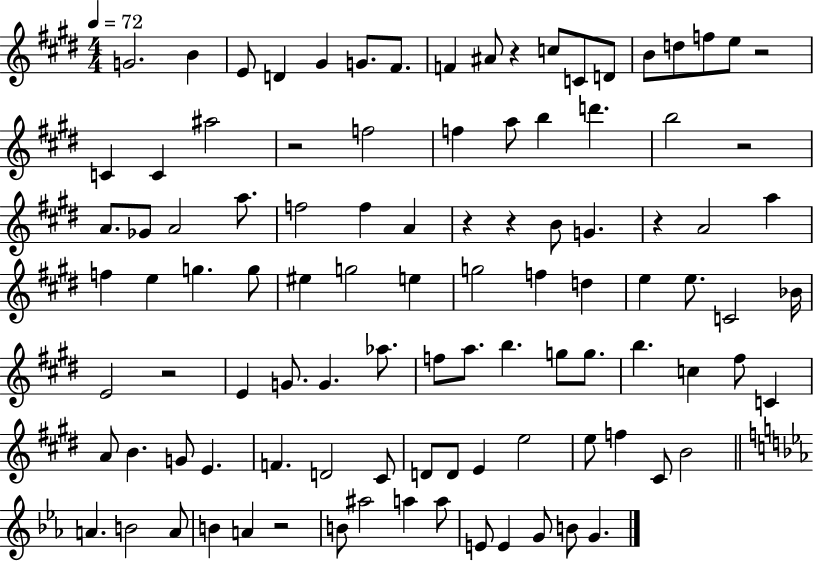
X:1
T:
M:4/4
L:1/8
Q:1/4=72
K:E
=G6 B2 | E =D2 G2 =G3/2 F3/2 | =F2 ^A z2 =c =C =D | B =d =f e z4 |
=C2 =C2 ^a4 | z4 =f4 | =f2 a b2 =d'3 | b4 z4 |
A3/2 _G A4 a3/2 | =f4 =f2 A2 | z2 z2 B =G3 | z2 A4 a2 |
=f2 e2 =g3 =g | ^e2 =g4 =e2 | =g4 =f2 =d2 | e2 e3/2 =C4 _B/2 |
E4 z4 | E2 =G3/2 =G3 _a3/2 | =f a3/2 b3 =g =g3/2 | b3 =c2 f =C2 |
A B3 =G E3 | =F3 =D4 C | =D =D E2 e4 | e =f2 C B4 ||
K:Eb
=A3 =B4 =A | =B2 =A2 z4 | =B ^a4 =a2 =a | =E =E2 G =B G3 |]